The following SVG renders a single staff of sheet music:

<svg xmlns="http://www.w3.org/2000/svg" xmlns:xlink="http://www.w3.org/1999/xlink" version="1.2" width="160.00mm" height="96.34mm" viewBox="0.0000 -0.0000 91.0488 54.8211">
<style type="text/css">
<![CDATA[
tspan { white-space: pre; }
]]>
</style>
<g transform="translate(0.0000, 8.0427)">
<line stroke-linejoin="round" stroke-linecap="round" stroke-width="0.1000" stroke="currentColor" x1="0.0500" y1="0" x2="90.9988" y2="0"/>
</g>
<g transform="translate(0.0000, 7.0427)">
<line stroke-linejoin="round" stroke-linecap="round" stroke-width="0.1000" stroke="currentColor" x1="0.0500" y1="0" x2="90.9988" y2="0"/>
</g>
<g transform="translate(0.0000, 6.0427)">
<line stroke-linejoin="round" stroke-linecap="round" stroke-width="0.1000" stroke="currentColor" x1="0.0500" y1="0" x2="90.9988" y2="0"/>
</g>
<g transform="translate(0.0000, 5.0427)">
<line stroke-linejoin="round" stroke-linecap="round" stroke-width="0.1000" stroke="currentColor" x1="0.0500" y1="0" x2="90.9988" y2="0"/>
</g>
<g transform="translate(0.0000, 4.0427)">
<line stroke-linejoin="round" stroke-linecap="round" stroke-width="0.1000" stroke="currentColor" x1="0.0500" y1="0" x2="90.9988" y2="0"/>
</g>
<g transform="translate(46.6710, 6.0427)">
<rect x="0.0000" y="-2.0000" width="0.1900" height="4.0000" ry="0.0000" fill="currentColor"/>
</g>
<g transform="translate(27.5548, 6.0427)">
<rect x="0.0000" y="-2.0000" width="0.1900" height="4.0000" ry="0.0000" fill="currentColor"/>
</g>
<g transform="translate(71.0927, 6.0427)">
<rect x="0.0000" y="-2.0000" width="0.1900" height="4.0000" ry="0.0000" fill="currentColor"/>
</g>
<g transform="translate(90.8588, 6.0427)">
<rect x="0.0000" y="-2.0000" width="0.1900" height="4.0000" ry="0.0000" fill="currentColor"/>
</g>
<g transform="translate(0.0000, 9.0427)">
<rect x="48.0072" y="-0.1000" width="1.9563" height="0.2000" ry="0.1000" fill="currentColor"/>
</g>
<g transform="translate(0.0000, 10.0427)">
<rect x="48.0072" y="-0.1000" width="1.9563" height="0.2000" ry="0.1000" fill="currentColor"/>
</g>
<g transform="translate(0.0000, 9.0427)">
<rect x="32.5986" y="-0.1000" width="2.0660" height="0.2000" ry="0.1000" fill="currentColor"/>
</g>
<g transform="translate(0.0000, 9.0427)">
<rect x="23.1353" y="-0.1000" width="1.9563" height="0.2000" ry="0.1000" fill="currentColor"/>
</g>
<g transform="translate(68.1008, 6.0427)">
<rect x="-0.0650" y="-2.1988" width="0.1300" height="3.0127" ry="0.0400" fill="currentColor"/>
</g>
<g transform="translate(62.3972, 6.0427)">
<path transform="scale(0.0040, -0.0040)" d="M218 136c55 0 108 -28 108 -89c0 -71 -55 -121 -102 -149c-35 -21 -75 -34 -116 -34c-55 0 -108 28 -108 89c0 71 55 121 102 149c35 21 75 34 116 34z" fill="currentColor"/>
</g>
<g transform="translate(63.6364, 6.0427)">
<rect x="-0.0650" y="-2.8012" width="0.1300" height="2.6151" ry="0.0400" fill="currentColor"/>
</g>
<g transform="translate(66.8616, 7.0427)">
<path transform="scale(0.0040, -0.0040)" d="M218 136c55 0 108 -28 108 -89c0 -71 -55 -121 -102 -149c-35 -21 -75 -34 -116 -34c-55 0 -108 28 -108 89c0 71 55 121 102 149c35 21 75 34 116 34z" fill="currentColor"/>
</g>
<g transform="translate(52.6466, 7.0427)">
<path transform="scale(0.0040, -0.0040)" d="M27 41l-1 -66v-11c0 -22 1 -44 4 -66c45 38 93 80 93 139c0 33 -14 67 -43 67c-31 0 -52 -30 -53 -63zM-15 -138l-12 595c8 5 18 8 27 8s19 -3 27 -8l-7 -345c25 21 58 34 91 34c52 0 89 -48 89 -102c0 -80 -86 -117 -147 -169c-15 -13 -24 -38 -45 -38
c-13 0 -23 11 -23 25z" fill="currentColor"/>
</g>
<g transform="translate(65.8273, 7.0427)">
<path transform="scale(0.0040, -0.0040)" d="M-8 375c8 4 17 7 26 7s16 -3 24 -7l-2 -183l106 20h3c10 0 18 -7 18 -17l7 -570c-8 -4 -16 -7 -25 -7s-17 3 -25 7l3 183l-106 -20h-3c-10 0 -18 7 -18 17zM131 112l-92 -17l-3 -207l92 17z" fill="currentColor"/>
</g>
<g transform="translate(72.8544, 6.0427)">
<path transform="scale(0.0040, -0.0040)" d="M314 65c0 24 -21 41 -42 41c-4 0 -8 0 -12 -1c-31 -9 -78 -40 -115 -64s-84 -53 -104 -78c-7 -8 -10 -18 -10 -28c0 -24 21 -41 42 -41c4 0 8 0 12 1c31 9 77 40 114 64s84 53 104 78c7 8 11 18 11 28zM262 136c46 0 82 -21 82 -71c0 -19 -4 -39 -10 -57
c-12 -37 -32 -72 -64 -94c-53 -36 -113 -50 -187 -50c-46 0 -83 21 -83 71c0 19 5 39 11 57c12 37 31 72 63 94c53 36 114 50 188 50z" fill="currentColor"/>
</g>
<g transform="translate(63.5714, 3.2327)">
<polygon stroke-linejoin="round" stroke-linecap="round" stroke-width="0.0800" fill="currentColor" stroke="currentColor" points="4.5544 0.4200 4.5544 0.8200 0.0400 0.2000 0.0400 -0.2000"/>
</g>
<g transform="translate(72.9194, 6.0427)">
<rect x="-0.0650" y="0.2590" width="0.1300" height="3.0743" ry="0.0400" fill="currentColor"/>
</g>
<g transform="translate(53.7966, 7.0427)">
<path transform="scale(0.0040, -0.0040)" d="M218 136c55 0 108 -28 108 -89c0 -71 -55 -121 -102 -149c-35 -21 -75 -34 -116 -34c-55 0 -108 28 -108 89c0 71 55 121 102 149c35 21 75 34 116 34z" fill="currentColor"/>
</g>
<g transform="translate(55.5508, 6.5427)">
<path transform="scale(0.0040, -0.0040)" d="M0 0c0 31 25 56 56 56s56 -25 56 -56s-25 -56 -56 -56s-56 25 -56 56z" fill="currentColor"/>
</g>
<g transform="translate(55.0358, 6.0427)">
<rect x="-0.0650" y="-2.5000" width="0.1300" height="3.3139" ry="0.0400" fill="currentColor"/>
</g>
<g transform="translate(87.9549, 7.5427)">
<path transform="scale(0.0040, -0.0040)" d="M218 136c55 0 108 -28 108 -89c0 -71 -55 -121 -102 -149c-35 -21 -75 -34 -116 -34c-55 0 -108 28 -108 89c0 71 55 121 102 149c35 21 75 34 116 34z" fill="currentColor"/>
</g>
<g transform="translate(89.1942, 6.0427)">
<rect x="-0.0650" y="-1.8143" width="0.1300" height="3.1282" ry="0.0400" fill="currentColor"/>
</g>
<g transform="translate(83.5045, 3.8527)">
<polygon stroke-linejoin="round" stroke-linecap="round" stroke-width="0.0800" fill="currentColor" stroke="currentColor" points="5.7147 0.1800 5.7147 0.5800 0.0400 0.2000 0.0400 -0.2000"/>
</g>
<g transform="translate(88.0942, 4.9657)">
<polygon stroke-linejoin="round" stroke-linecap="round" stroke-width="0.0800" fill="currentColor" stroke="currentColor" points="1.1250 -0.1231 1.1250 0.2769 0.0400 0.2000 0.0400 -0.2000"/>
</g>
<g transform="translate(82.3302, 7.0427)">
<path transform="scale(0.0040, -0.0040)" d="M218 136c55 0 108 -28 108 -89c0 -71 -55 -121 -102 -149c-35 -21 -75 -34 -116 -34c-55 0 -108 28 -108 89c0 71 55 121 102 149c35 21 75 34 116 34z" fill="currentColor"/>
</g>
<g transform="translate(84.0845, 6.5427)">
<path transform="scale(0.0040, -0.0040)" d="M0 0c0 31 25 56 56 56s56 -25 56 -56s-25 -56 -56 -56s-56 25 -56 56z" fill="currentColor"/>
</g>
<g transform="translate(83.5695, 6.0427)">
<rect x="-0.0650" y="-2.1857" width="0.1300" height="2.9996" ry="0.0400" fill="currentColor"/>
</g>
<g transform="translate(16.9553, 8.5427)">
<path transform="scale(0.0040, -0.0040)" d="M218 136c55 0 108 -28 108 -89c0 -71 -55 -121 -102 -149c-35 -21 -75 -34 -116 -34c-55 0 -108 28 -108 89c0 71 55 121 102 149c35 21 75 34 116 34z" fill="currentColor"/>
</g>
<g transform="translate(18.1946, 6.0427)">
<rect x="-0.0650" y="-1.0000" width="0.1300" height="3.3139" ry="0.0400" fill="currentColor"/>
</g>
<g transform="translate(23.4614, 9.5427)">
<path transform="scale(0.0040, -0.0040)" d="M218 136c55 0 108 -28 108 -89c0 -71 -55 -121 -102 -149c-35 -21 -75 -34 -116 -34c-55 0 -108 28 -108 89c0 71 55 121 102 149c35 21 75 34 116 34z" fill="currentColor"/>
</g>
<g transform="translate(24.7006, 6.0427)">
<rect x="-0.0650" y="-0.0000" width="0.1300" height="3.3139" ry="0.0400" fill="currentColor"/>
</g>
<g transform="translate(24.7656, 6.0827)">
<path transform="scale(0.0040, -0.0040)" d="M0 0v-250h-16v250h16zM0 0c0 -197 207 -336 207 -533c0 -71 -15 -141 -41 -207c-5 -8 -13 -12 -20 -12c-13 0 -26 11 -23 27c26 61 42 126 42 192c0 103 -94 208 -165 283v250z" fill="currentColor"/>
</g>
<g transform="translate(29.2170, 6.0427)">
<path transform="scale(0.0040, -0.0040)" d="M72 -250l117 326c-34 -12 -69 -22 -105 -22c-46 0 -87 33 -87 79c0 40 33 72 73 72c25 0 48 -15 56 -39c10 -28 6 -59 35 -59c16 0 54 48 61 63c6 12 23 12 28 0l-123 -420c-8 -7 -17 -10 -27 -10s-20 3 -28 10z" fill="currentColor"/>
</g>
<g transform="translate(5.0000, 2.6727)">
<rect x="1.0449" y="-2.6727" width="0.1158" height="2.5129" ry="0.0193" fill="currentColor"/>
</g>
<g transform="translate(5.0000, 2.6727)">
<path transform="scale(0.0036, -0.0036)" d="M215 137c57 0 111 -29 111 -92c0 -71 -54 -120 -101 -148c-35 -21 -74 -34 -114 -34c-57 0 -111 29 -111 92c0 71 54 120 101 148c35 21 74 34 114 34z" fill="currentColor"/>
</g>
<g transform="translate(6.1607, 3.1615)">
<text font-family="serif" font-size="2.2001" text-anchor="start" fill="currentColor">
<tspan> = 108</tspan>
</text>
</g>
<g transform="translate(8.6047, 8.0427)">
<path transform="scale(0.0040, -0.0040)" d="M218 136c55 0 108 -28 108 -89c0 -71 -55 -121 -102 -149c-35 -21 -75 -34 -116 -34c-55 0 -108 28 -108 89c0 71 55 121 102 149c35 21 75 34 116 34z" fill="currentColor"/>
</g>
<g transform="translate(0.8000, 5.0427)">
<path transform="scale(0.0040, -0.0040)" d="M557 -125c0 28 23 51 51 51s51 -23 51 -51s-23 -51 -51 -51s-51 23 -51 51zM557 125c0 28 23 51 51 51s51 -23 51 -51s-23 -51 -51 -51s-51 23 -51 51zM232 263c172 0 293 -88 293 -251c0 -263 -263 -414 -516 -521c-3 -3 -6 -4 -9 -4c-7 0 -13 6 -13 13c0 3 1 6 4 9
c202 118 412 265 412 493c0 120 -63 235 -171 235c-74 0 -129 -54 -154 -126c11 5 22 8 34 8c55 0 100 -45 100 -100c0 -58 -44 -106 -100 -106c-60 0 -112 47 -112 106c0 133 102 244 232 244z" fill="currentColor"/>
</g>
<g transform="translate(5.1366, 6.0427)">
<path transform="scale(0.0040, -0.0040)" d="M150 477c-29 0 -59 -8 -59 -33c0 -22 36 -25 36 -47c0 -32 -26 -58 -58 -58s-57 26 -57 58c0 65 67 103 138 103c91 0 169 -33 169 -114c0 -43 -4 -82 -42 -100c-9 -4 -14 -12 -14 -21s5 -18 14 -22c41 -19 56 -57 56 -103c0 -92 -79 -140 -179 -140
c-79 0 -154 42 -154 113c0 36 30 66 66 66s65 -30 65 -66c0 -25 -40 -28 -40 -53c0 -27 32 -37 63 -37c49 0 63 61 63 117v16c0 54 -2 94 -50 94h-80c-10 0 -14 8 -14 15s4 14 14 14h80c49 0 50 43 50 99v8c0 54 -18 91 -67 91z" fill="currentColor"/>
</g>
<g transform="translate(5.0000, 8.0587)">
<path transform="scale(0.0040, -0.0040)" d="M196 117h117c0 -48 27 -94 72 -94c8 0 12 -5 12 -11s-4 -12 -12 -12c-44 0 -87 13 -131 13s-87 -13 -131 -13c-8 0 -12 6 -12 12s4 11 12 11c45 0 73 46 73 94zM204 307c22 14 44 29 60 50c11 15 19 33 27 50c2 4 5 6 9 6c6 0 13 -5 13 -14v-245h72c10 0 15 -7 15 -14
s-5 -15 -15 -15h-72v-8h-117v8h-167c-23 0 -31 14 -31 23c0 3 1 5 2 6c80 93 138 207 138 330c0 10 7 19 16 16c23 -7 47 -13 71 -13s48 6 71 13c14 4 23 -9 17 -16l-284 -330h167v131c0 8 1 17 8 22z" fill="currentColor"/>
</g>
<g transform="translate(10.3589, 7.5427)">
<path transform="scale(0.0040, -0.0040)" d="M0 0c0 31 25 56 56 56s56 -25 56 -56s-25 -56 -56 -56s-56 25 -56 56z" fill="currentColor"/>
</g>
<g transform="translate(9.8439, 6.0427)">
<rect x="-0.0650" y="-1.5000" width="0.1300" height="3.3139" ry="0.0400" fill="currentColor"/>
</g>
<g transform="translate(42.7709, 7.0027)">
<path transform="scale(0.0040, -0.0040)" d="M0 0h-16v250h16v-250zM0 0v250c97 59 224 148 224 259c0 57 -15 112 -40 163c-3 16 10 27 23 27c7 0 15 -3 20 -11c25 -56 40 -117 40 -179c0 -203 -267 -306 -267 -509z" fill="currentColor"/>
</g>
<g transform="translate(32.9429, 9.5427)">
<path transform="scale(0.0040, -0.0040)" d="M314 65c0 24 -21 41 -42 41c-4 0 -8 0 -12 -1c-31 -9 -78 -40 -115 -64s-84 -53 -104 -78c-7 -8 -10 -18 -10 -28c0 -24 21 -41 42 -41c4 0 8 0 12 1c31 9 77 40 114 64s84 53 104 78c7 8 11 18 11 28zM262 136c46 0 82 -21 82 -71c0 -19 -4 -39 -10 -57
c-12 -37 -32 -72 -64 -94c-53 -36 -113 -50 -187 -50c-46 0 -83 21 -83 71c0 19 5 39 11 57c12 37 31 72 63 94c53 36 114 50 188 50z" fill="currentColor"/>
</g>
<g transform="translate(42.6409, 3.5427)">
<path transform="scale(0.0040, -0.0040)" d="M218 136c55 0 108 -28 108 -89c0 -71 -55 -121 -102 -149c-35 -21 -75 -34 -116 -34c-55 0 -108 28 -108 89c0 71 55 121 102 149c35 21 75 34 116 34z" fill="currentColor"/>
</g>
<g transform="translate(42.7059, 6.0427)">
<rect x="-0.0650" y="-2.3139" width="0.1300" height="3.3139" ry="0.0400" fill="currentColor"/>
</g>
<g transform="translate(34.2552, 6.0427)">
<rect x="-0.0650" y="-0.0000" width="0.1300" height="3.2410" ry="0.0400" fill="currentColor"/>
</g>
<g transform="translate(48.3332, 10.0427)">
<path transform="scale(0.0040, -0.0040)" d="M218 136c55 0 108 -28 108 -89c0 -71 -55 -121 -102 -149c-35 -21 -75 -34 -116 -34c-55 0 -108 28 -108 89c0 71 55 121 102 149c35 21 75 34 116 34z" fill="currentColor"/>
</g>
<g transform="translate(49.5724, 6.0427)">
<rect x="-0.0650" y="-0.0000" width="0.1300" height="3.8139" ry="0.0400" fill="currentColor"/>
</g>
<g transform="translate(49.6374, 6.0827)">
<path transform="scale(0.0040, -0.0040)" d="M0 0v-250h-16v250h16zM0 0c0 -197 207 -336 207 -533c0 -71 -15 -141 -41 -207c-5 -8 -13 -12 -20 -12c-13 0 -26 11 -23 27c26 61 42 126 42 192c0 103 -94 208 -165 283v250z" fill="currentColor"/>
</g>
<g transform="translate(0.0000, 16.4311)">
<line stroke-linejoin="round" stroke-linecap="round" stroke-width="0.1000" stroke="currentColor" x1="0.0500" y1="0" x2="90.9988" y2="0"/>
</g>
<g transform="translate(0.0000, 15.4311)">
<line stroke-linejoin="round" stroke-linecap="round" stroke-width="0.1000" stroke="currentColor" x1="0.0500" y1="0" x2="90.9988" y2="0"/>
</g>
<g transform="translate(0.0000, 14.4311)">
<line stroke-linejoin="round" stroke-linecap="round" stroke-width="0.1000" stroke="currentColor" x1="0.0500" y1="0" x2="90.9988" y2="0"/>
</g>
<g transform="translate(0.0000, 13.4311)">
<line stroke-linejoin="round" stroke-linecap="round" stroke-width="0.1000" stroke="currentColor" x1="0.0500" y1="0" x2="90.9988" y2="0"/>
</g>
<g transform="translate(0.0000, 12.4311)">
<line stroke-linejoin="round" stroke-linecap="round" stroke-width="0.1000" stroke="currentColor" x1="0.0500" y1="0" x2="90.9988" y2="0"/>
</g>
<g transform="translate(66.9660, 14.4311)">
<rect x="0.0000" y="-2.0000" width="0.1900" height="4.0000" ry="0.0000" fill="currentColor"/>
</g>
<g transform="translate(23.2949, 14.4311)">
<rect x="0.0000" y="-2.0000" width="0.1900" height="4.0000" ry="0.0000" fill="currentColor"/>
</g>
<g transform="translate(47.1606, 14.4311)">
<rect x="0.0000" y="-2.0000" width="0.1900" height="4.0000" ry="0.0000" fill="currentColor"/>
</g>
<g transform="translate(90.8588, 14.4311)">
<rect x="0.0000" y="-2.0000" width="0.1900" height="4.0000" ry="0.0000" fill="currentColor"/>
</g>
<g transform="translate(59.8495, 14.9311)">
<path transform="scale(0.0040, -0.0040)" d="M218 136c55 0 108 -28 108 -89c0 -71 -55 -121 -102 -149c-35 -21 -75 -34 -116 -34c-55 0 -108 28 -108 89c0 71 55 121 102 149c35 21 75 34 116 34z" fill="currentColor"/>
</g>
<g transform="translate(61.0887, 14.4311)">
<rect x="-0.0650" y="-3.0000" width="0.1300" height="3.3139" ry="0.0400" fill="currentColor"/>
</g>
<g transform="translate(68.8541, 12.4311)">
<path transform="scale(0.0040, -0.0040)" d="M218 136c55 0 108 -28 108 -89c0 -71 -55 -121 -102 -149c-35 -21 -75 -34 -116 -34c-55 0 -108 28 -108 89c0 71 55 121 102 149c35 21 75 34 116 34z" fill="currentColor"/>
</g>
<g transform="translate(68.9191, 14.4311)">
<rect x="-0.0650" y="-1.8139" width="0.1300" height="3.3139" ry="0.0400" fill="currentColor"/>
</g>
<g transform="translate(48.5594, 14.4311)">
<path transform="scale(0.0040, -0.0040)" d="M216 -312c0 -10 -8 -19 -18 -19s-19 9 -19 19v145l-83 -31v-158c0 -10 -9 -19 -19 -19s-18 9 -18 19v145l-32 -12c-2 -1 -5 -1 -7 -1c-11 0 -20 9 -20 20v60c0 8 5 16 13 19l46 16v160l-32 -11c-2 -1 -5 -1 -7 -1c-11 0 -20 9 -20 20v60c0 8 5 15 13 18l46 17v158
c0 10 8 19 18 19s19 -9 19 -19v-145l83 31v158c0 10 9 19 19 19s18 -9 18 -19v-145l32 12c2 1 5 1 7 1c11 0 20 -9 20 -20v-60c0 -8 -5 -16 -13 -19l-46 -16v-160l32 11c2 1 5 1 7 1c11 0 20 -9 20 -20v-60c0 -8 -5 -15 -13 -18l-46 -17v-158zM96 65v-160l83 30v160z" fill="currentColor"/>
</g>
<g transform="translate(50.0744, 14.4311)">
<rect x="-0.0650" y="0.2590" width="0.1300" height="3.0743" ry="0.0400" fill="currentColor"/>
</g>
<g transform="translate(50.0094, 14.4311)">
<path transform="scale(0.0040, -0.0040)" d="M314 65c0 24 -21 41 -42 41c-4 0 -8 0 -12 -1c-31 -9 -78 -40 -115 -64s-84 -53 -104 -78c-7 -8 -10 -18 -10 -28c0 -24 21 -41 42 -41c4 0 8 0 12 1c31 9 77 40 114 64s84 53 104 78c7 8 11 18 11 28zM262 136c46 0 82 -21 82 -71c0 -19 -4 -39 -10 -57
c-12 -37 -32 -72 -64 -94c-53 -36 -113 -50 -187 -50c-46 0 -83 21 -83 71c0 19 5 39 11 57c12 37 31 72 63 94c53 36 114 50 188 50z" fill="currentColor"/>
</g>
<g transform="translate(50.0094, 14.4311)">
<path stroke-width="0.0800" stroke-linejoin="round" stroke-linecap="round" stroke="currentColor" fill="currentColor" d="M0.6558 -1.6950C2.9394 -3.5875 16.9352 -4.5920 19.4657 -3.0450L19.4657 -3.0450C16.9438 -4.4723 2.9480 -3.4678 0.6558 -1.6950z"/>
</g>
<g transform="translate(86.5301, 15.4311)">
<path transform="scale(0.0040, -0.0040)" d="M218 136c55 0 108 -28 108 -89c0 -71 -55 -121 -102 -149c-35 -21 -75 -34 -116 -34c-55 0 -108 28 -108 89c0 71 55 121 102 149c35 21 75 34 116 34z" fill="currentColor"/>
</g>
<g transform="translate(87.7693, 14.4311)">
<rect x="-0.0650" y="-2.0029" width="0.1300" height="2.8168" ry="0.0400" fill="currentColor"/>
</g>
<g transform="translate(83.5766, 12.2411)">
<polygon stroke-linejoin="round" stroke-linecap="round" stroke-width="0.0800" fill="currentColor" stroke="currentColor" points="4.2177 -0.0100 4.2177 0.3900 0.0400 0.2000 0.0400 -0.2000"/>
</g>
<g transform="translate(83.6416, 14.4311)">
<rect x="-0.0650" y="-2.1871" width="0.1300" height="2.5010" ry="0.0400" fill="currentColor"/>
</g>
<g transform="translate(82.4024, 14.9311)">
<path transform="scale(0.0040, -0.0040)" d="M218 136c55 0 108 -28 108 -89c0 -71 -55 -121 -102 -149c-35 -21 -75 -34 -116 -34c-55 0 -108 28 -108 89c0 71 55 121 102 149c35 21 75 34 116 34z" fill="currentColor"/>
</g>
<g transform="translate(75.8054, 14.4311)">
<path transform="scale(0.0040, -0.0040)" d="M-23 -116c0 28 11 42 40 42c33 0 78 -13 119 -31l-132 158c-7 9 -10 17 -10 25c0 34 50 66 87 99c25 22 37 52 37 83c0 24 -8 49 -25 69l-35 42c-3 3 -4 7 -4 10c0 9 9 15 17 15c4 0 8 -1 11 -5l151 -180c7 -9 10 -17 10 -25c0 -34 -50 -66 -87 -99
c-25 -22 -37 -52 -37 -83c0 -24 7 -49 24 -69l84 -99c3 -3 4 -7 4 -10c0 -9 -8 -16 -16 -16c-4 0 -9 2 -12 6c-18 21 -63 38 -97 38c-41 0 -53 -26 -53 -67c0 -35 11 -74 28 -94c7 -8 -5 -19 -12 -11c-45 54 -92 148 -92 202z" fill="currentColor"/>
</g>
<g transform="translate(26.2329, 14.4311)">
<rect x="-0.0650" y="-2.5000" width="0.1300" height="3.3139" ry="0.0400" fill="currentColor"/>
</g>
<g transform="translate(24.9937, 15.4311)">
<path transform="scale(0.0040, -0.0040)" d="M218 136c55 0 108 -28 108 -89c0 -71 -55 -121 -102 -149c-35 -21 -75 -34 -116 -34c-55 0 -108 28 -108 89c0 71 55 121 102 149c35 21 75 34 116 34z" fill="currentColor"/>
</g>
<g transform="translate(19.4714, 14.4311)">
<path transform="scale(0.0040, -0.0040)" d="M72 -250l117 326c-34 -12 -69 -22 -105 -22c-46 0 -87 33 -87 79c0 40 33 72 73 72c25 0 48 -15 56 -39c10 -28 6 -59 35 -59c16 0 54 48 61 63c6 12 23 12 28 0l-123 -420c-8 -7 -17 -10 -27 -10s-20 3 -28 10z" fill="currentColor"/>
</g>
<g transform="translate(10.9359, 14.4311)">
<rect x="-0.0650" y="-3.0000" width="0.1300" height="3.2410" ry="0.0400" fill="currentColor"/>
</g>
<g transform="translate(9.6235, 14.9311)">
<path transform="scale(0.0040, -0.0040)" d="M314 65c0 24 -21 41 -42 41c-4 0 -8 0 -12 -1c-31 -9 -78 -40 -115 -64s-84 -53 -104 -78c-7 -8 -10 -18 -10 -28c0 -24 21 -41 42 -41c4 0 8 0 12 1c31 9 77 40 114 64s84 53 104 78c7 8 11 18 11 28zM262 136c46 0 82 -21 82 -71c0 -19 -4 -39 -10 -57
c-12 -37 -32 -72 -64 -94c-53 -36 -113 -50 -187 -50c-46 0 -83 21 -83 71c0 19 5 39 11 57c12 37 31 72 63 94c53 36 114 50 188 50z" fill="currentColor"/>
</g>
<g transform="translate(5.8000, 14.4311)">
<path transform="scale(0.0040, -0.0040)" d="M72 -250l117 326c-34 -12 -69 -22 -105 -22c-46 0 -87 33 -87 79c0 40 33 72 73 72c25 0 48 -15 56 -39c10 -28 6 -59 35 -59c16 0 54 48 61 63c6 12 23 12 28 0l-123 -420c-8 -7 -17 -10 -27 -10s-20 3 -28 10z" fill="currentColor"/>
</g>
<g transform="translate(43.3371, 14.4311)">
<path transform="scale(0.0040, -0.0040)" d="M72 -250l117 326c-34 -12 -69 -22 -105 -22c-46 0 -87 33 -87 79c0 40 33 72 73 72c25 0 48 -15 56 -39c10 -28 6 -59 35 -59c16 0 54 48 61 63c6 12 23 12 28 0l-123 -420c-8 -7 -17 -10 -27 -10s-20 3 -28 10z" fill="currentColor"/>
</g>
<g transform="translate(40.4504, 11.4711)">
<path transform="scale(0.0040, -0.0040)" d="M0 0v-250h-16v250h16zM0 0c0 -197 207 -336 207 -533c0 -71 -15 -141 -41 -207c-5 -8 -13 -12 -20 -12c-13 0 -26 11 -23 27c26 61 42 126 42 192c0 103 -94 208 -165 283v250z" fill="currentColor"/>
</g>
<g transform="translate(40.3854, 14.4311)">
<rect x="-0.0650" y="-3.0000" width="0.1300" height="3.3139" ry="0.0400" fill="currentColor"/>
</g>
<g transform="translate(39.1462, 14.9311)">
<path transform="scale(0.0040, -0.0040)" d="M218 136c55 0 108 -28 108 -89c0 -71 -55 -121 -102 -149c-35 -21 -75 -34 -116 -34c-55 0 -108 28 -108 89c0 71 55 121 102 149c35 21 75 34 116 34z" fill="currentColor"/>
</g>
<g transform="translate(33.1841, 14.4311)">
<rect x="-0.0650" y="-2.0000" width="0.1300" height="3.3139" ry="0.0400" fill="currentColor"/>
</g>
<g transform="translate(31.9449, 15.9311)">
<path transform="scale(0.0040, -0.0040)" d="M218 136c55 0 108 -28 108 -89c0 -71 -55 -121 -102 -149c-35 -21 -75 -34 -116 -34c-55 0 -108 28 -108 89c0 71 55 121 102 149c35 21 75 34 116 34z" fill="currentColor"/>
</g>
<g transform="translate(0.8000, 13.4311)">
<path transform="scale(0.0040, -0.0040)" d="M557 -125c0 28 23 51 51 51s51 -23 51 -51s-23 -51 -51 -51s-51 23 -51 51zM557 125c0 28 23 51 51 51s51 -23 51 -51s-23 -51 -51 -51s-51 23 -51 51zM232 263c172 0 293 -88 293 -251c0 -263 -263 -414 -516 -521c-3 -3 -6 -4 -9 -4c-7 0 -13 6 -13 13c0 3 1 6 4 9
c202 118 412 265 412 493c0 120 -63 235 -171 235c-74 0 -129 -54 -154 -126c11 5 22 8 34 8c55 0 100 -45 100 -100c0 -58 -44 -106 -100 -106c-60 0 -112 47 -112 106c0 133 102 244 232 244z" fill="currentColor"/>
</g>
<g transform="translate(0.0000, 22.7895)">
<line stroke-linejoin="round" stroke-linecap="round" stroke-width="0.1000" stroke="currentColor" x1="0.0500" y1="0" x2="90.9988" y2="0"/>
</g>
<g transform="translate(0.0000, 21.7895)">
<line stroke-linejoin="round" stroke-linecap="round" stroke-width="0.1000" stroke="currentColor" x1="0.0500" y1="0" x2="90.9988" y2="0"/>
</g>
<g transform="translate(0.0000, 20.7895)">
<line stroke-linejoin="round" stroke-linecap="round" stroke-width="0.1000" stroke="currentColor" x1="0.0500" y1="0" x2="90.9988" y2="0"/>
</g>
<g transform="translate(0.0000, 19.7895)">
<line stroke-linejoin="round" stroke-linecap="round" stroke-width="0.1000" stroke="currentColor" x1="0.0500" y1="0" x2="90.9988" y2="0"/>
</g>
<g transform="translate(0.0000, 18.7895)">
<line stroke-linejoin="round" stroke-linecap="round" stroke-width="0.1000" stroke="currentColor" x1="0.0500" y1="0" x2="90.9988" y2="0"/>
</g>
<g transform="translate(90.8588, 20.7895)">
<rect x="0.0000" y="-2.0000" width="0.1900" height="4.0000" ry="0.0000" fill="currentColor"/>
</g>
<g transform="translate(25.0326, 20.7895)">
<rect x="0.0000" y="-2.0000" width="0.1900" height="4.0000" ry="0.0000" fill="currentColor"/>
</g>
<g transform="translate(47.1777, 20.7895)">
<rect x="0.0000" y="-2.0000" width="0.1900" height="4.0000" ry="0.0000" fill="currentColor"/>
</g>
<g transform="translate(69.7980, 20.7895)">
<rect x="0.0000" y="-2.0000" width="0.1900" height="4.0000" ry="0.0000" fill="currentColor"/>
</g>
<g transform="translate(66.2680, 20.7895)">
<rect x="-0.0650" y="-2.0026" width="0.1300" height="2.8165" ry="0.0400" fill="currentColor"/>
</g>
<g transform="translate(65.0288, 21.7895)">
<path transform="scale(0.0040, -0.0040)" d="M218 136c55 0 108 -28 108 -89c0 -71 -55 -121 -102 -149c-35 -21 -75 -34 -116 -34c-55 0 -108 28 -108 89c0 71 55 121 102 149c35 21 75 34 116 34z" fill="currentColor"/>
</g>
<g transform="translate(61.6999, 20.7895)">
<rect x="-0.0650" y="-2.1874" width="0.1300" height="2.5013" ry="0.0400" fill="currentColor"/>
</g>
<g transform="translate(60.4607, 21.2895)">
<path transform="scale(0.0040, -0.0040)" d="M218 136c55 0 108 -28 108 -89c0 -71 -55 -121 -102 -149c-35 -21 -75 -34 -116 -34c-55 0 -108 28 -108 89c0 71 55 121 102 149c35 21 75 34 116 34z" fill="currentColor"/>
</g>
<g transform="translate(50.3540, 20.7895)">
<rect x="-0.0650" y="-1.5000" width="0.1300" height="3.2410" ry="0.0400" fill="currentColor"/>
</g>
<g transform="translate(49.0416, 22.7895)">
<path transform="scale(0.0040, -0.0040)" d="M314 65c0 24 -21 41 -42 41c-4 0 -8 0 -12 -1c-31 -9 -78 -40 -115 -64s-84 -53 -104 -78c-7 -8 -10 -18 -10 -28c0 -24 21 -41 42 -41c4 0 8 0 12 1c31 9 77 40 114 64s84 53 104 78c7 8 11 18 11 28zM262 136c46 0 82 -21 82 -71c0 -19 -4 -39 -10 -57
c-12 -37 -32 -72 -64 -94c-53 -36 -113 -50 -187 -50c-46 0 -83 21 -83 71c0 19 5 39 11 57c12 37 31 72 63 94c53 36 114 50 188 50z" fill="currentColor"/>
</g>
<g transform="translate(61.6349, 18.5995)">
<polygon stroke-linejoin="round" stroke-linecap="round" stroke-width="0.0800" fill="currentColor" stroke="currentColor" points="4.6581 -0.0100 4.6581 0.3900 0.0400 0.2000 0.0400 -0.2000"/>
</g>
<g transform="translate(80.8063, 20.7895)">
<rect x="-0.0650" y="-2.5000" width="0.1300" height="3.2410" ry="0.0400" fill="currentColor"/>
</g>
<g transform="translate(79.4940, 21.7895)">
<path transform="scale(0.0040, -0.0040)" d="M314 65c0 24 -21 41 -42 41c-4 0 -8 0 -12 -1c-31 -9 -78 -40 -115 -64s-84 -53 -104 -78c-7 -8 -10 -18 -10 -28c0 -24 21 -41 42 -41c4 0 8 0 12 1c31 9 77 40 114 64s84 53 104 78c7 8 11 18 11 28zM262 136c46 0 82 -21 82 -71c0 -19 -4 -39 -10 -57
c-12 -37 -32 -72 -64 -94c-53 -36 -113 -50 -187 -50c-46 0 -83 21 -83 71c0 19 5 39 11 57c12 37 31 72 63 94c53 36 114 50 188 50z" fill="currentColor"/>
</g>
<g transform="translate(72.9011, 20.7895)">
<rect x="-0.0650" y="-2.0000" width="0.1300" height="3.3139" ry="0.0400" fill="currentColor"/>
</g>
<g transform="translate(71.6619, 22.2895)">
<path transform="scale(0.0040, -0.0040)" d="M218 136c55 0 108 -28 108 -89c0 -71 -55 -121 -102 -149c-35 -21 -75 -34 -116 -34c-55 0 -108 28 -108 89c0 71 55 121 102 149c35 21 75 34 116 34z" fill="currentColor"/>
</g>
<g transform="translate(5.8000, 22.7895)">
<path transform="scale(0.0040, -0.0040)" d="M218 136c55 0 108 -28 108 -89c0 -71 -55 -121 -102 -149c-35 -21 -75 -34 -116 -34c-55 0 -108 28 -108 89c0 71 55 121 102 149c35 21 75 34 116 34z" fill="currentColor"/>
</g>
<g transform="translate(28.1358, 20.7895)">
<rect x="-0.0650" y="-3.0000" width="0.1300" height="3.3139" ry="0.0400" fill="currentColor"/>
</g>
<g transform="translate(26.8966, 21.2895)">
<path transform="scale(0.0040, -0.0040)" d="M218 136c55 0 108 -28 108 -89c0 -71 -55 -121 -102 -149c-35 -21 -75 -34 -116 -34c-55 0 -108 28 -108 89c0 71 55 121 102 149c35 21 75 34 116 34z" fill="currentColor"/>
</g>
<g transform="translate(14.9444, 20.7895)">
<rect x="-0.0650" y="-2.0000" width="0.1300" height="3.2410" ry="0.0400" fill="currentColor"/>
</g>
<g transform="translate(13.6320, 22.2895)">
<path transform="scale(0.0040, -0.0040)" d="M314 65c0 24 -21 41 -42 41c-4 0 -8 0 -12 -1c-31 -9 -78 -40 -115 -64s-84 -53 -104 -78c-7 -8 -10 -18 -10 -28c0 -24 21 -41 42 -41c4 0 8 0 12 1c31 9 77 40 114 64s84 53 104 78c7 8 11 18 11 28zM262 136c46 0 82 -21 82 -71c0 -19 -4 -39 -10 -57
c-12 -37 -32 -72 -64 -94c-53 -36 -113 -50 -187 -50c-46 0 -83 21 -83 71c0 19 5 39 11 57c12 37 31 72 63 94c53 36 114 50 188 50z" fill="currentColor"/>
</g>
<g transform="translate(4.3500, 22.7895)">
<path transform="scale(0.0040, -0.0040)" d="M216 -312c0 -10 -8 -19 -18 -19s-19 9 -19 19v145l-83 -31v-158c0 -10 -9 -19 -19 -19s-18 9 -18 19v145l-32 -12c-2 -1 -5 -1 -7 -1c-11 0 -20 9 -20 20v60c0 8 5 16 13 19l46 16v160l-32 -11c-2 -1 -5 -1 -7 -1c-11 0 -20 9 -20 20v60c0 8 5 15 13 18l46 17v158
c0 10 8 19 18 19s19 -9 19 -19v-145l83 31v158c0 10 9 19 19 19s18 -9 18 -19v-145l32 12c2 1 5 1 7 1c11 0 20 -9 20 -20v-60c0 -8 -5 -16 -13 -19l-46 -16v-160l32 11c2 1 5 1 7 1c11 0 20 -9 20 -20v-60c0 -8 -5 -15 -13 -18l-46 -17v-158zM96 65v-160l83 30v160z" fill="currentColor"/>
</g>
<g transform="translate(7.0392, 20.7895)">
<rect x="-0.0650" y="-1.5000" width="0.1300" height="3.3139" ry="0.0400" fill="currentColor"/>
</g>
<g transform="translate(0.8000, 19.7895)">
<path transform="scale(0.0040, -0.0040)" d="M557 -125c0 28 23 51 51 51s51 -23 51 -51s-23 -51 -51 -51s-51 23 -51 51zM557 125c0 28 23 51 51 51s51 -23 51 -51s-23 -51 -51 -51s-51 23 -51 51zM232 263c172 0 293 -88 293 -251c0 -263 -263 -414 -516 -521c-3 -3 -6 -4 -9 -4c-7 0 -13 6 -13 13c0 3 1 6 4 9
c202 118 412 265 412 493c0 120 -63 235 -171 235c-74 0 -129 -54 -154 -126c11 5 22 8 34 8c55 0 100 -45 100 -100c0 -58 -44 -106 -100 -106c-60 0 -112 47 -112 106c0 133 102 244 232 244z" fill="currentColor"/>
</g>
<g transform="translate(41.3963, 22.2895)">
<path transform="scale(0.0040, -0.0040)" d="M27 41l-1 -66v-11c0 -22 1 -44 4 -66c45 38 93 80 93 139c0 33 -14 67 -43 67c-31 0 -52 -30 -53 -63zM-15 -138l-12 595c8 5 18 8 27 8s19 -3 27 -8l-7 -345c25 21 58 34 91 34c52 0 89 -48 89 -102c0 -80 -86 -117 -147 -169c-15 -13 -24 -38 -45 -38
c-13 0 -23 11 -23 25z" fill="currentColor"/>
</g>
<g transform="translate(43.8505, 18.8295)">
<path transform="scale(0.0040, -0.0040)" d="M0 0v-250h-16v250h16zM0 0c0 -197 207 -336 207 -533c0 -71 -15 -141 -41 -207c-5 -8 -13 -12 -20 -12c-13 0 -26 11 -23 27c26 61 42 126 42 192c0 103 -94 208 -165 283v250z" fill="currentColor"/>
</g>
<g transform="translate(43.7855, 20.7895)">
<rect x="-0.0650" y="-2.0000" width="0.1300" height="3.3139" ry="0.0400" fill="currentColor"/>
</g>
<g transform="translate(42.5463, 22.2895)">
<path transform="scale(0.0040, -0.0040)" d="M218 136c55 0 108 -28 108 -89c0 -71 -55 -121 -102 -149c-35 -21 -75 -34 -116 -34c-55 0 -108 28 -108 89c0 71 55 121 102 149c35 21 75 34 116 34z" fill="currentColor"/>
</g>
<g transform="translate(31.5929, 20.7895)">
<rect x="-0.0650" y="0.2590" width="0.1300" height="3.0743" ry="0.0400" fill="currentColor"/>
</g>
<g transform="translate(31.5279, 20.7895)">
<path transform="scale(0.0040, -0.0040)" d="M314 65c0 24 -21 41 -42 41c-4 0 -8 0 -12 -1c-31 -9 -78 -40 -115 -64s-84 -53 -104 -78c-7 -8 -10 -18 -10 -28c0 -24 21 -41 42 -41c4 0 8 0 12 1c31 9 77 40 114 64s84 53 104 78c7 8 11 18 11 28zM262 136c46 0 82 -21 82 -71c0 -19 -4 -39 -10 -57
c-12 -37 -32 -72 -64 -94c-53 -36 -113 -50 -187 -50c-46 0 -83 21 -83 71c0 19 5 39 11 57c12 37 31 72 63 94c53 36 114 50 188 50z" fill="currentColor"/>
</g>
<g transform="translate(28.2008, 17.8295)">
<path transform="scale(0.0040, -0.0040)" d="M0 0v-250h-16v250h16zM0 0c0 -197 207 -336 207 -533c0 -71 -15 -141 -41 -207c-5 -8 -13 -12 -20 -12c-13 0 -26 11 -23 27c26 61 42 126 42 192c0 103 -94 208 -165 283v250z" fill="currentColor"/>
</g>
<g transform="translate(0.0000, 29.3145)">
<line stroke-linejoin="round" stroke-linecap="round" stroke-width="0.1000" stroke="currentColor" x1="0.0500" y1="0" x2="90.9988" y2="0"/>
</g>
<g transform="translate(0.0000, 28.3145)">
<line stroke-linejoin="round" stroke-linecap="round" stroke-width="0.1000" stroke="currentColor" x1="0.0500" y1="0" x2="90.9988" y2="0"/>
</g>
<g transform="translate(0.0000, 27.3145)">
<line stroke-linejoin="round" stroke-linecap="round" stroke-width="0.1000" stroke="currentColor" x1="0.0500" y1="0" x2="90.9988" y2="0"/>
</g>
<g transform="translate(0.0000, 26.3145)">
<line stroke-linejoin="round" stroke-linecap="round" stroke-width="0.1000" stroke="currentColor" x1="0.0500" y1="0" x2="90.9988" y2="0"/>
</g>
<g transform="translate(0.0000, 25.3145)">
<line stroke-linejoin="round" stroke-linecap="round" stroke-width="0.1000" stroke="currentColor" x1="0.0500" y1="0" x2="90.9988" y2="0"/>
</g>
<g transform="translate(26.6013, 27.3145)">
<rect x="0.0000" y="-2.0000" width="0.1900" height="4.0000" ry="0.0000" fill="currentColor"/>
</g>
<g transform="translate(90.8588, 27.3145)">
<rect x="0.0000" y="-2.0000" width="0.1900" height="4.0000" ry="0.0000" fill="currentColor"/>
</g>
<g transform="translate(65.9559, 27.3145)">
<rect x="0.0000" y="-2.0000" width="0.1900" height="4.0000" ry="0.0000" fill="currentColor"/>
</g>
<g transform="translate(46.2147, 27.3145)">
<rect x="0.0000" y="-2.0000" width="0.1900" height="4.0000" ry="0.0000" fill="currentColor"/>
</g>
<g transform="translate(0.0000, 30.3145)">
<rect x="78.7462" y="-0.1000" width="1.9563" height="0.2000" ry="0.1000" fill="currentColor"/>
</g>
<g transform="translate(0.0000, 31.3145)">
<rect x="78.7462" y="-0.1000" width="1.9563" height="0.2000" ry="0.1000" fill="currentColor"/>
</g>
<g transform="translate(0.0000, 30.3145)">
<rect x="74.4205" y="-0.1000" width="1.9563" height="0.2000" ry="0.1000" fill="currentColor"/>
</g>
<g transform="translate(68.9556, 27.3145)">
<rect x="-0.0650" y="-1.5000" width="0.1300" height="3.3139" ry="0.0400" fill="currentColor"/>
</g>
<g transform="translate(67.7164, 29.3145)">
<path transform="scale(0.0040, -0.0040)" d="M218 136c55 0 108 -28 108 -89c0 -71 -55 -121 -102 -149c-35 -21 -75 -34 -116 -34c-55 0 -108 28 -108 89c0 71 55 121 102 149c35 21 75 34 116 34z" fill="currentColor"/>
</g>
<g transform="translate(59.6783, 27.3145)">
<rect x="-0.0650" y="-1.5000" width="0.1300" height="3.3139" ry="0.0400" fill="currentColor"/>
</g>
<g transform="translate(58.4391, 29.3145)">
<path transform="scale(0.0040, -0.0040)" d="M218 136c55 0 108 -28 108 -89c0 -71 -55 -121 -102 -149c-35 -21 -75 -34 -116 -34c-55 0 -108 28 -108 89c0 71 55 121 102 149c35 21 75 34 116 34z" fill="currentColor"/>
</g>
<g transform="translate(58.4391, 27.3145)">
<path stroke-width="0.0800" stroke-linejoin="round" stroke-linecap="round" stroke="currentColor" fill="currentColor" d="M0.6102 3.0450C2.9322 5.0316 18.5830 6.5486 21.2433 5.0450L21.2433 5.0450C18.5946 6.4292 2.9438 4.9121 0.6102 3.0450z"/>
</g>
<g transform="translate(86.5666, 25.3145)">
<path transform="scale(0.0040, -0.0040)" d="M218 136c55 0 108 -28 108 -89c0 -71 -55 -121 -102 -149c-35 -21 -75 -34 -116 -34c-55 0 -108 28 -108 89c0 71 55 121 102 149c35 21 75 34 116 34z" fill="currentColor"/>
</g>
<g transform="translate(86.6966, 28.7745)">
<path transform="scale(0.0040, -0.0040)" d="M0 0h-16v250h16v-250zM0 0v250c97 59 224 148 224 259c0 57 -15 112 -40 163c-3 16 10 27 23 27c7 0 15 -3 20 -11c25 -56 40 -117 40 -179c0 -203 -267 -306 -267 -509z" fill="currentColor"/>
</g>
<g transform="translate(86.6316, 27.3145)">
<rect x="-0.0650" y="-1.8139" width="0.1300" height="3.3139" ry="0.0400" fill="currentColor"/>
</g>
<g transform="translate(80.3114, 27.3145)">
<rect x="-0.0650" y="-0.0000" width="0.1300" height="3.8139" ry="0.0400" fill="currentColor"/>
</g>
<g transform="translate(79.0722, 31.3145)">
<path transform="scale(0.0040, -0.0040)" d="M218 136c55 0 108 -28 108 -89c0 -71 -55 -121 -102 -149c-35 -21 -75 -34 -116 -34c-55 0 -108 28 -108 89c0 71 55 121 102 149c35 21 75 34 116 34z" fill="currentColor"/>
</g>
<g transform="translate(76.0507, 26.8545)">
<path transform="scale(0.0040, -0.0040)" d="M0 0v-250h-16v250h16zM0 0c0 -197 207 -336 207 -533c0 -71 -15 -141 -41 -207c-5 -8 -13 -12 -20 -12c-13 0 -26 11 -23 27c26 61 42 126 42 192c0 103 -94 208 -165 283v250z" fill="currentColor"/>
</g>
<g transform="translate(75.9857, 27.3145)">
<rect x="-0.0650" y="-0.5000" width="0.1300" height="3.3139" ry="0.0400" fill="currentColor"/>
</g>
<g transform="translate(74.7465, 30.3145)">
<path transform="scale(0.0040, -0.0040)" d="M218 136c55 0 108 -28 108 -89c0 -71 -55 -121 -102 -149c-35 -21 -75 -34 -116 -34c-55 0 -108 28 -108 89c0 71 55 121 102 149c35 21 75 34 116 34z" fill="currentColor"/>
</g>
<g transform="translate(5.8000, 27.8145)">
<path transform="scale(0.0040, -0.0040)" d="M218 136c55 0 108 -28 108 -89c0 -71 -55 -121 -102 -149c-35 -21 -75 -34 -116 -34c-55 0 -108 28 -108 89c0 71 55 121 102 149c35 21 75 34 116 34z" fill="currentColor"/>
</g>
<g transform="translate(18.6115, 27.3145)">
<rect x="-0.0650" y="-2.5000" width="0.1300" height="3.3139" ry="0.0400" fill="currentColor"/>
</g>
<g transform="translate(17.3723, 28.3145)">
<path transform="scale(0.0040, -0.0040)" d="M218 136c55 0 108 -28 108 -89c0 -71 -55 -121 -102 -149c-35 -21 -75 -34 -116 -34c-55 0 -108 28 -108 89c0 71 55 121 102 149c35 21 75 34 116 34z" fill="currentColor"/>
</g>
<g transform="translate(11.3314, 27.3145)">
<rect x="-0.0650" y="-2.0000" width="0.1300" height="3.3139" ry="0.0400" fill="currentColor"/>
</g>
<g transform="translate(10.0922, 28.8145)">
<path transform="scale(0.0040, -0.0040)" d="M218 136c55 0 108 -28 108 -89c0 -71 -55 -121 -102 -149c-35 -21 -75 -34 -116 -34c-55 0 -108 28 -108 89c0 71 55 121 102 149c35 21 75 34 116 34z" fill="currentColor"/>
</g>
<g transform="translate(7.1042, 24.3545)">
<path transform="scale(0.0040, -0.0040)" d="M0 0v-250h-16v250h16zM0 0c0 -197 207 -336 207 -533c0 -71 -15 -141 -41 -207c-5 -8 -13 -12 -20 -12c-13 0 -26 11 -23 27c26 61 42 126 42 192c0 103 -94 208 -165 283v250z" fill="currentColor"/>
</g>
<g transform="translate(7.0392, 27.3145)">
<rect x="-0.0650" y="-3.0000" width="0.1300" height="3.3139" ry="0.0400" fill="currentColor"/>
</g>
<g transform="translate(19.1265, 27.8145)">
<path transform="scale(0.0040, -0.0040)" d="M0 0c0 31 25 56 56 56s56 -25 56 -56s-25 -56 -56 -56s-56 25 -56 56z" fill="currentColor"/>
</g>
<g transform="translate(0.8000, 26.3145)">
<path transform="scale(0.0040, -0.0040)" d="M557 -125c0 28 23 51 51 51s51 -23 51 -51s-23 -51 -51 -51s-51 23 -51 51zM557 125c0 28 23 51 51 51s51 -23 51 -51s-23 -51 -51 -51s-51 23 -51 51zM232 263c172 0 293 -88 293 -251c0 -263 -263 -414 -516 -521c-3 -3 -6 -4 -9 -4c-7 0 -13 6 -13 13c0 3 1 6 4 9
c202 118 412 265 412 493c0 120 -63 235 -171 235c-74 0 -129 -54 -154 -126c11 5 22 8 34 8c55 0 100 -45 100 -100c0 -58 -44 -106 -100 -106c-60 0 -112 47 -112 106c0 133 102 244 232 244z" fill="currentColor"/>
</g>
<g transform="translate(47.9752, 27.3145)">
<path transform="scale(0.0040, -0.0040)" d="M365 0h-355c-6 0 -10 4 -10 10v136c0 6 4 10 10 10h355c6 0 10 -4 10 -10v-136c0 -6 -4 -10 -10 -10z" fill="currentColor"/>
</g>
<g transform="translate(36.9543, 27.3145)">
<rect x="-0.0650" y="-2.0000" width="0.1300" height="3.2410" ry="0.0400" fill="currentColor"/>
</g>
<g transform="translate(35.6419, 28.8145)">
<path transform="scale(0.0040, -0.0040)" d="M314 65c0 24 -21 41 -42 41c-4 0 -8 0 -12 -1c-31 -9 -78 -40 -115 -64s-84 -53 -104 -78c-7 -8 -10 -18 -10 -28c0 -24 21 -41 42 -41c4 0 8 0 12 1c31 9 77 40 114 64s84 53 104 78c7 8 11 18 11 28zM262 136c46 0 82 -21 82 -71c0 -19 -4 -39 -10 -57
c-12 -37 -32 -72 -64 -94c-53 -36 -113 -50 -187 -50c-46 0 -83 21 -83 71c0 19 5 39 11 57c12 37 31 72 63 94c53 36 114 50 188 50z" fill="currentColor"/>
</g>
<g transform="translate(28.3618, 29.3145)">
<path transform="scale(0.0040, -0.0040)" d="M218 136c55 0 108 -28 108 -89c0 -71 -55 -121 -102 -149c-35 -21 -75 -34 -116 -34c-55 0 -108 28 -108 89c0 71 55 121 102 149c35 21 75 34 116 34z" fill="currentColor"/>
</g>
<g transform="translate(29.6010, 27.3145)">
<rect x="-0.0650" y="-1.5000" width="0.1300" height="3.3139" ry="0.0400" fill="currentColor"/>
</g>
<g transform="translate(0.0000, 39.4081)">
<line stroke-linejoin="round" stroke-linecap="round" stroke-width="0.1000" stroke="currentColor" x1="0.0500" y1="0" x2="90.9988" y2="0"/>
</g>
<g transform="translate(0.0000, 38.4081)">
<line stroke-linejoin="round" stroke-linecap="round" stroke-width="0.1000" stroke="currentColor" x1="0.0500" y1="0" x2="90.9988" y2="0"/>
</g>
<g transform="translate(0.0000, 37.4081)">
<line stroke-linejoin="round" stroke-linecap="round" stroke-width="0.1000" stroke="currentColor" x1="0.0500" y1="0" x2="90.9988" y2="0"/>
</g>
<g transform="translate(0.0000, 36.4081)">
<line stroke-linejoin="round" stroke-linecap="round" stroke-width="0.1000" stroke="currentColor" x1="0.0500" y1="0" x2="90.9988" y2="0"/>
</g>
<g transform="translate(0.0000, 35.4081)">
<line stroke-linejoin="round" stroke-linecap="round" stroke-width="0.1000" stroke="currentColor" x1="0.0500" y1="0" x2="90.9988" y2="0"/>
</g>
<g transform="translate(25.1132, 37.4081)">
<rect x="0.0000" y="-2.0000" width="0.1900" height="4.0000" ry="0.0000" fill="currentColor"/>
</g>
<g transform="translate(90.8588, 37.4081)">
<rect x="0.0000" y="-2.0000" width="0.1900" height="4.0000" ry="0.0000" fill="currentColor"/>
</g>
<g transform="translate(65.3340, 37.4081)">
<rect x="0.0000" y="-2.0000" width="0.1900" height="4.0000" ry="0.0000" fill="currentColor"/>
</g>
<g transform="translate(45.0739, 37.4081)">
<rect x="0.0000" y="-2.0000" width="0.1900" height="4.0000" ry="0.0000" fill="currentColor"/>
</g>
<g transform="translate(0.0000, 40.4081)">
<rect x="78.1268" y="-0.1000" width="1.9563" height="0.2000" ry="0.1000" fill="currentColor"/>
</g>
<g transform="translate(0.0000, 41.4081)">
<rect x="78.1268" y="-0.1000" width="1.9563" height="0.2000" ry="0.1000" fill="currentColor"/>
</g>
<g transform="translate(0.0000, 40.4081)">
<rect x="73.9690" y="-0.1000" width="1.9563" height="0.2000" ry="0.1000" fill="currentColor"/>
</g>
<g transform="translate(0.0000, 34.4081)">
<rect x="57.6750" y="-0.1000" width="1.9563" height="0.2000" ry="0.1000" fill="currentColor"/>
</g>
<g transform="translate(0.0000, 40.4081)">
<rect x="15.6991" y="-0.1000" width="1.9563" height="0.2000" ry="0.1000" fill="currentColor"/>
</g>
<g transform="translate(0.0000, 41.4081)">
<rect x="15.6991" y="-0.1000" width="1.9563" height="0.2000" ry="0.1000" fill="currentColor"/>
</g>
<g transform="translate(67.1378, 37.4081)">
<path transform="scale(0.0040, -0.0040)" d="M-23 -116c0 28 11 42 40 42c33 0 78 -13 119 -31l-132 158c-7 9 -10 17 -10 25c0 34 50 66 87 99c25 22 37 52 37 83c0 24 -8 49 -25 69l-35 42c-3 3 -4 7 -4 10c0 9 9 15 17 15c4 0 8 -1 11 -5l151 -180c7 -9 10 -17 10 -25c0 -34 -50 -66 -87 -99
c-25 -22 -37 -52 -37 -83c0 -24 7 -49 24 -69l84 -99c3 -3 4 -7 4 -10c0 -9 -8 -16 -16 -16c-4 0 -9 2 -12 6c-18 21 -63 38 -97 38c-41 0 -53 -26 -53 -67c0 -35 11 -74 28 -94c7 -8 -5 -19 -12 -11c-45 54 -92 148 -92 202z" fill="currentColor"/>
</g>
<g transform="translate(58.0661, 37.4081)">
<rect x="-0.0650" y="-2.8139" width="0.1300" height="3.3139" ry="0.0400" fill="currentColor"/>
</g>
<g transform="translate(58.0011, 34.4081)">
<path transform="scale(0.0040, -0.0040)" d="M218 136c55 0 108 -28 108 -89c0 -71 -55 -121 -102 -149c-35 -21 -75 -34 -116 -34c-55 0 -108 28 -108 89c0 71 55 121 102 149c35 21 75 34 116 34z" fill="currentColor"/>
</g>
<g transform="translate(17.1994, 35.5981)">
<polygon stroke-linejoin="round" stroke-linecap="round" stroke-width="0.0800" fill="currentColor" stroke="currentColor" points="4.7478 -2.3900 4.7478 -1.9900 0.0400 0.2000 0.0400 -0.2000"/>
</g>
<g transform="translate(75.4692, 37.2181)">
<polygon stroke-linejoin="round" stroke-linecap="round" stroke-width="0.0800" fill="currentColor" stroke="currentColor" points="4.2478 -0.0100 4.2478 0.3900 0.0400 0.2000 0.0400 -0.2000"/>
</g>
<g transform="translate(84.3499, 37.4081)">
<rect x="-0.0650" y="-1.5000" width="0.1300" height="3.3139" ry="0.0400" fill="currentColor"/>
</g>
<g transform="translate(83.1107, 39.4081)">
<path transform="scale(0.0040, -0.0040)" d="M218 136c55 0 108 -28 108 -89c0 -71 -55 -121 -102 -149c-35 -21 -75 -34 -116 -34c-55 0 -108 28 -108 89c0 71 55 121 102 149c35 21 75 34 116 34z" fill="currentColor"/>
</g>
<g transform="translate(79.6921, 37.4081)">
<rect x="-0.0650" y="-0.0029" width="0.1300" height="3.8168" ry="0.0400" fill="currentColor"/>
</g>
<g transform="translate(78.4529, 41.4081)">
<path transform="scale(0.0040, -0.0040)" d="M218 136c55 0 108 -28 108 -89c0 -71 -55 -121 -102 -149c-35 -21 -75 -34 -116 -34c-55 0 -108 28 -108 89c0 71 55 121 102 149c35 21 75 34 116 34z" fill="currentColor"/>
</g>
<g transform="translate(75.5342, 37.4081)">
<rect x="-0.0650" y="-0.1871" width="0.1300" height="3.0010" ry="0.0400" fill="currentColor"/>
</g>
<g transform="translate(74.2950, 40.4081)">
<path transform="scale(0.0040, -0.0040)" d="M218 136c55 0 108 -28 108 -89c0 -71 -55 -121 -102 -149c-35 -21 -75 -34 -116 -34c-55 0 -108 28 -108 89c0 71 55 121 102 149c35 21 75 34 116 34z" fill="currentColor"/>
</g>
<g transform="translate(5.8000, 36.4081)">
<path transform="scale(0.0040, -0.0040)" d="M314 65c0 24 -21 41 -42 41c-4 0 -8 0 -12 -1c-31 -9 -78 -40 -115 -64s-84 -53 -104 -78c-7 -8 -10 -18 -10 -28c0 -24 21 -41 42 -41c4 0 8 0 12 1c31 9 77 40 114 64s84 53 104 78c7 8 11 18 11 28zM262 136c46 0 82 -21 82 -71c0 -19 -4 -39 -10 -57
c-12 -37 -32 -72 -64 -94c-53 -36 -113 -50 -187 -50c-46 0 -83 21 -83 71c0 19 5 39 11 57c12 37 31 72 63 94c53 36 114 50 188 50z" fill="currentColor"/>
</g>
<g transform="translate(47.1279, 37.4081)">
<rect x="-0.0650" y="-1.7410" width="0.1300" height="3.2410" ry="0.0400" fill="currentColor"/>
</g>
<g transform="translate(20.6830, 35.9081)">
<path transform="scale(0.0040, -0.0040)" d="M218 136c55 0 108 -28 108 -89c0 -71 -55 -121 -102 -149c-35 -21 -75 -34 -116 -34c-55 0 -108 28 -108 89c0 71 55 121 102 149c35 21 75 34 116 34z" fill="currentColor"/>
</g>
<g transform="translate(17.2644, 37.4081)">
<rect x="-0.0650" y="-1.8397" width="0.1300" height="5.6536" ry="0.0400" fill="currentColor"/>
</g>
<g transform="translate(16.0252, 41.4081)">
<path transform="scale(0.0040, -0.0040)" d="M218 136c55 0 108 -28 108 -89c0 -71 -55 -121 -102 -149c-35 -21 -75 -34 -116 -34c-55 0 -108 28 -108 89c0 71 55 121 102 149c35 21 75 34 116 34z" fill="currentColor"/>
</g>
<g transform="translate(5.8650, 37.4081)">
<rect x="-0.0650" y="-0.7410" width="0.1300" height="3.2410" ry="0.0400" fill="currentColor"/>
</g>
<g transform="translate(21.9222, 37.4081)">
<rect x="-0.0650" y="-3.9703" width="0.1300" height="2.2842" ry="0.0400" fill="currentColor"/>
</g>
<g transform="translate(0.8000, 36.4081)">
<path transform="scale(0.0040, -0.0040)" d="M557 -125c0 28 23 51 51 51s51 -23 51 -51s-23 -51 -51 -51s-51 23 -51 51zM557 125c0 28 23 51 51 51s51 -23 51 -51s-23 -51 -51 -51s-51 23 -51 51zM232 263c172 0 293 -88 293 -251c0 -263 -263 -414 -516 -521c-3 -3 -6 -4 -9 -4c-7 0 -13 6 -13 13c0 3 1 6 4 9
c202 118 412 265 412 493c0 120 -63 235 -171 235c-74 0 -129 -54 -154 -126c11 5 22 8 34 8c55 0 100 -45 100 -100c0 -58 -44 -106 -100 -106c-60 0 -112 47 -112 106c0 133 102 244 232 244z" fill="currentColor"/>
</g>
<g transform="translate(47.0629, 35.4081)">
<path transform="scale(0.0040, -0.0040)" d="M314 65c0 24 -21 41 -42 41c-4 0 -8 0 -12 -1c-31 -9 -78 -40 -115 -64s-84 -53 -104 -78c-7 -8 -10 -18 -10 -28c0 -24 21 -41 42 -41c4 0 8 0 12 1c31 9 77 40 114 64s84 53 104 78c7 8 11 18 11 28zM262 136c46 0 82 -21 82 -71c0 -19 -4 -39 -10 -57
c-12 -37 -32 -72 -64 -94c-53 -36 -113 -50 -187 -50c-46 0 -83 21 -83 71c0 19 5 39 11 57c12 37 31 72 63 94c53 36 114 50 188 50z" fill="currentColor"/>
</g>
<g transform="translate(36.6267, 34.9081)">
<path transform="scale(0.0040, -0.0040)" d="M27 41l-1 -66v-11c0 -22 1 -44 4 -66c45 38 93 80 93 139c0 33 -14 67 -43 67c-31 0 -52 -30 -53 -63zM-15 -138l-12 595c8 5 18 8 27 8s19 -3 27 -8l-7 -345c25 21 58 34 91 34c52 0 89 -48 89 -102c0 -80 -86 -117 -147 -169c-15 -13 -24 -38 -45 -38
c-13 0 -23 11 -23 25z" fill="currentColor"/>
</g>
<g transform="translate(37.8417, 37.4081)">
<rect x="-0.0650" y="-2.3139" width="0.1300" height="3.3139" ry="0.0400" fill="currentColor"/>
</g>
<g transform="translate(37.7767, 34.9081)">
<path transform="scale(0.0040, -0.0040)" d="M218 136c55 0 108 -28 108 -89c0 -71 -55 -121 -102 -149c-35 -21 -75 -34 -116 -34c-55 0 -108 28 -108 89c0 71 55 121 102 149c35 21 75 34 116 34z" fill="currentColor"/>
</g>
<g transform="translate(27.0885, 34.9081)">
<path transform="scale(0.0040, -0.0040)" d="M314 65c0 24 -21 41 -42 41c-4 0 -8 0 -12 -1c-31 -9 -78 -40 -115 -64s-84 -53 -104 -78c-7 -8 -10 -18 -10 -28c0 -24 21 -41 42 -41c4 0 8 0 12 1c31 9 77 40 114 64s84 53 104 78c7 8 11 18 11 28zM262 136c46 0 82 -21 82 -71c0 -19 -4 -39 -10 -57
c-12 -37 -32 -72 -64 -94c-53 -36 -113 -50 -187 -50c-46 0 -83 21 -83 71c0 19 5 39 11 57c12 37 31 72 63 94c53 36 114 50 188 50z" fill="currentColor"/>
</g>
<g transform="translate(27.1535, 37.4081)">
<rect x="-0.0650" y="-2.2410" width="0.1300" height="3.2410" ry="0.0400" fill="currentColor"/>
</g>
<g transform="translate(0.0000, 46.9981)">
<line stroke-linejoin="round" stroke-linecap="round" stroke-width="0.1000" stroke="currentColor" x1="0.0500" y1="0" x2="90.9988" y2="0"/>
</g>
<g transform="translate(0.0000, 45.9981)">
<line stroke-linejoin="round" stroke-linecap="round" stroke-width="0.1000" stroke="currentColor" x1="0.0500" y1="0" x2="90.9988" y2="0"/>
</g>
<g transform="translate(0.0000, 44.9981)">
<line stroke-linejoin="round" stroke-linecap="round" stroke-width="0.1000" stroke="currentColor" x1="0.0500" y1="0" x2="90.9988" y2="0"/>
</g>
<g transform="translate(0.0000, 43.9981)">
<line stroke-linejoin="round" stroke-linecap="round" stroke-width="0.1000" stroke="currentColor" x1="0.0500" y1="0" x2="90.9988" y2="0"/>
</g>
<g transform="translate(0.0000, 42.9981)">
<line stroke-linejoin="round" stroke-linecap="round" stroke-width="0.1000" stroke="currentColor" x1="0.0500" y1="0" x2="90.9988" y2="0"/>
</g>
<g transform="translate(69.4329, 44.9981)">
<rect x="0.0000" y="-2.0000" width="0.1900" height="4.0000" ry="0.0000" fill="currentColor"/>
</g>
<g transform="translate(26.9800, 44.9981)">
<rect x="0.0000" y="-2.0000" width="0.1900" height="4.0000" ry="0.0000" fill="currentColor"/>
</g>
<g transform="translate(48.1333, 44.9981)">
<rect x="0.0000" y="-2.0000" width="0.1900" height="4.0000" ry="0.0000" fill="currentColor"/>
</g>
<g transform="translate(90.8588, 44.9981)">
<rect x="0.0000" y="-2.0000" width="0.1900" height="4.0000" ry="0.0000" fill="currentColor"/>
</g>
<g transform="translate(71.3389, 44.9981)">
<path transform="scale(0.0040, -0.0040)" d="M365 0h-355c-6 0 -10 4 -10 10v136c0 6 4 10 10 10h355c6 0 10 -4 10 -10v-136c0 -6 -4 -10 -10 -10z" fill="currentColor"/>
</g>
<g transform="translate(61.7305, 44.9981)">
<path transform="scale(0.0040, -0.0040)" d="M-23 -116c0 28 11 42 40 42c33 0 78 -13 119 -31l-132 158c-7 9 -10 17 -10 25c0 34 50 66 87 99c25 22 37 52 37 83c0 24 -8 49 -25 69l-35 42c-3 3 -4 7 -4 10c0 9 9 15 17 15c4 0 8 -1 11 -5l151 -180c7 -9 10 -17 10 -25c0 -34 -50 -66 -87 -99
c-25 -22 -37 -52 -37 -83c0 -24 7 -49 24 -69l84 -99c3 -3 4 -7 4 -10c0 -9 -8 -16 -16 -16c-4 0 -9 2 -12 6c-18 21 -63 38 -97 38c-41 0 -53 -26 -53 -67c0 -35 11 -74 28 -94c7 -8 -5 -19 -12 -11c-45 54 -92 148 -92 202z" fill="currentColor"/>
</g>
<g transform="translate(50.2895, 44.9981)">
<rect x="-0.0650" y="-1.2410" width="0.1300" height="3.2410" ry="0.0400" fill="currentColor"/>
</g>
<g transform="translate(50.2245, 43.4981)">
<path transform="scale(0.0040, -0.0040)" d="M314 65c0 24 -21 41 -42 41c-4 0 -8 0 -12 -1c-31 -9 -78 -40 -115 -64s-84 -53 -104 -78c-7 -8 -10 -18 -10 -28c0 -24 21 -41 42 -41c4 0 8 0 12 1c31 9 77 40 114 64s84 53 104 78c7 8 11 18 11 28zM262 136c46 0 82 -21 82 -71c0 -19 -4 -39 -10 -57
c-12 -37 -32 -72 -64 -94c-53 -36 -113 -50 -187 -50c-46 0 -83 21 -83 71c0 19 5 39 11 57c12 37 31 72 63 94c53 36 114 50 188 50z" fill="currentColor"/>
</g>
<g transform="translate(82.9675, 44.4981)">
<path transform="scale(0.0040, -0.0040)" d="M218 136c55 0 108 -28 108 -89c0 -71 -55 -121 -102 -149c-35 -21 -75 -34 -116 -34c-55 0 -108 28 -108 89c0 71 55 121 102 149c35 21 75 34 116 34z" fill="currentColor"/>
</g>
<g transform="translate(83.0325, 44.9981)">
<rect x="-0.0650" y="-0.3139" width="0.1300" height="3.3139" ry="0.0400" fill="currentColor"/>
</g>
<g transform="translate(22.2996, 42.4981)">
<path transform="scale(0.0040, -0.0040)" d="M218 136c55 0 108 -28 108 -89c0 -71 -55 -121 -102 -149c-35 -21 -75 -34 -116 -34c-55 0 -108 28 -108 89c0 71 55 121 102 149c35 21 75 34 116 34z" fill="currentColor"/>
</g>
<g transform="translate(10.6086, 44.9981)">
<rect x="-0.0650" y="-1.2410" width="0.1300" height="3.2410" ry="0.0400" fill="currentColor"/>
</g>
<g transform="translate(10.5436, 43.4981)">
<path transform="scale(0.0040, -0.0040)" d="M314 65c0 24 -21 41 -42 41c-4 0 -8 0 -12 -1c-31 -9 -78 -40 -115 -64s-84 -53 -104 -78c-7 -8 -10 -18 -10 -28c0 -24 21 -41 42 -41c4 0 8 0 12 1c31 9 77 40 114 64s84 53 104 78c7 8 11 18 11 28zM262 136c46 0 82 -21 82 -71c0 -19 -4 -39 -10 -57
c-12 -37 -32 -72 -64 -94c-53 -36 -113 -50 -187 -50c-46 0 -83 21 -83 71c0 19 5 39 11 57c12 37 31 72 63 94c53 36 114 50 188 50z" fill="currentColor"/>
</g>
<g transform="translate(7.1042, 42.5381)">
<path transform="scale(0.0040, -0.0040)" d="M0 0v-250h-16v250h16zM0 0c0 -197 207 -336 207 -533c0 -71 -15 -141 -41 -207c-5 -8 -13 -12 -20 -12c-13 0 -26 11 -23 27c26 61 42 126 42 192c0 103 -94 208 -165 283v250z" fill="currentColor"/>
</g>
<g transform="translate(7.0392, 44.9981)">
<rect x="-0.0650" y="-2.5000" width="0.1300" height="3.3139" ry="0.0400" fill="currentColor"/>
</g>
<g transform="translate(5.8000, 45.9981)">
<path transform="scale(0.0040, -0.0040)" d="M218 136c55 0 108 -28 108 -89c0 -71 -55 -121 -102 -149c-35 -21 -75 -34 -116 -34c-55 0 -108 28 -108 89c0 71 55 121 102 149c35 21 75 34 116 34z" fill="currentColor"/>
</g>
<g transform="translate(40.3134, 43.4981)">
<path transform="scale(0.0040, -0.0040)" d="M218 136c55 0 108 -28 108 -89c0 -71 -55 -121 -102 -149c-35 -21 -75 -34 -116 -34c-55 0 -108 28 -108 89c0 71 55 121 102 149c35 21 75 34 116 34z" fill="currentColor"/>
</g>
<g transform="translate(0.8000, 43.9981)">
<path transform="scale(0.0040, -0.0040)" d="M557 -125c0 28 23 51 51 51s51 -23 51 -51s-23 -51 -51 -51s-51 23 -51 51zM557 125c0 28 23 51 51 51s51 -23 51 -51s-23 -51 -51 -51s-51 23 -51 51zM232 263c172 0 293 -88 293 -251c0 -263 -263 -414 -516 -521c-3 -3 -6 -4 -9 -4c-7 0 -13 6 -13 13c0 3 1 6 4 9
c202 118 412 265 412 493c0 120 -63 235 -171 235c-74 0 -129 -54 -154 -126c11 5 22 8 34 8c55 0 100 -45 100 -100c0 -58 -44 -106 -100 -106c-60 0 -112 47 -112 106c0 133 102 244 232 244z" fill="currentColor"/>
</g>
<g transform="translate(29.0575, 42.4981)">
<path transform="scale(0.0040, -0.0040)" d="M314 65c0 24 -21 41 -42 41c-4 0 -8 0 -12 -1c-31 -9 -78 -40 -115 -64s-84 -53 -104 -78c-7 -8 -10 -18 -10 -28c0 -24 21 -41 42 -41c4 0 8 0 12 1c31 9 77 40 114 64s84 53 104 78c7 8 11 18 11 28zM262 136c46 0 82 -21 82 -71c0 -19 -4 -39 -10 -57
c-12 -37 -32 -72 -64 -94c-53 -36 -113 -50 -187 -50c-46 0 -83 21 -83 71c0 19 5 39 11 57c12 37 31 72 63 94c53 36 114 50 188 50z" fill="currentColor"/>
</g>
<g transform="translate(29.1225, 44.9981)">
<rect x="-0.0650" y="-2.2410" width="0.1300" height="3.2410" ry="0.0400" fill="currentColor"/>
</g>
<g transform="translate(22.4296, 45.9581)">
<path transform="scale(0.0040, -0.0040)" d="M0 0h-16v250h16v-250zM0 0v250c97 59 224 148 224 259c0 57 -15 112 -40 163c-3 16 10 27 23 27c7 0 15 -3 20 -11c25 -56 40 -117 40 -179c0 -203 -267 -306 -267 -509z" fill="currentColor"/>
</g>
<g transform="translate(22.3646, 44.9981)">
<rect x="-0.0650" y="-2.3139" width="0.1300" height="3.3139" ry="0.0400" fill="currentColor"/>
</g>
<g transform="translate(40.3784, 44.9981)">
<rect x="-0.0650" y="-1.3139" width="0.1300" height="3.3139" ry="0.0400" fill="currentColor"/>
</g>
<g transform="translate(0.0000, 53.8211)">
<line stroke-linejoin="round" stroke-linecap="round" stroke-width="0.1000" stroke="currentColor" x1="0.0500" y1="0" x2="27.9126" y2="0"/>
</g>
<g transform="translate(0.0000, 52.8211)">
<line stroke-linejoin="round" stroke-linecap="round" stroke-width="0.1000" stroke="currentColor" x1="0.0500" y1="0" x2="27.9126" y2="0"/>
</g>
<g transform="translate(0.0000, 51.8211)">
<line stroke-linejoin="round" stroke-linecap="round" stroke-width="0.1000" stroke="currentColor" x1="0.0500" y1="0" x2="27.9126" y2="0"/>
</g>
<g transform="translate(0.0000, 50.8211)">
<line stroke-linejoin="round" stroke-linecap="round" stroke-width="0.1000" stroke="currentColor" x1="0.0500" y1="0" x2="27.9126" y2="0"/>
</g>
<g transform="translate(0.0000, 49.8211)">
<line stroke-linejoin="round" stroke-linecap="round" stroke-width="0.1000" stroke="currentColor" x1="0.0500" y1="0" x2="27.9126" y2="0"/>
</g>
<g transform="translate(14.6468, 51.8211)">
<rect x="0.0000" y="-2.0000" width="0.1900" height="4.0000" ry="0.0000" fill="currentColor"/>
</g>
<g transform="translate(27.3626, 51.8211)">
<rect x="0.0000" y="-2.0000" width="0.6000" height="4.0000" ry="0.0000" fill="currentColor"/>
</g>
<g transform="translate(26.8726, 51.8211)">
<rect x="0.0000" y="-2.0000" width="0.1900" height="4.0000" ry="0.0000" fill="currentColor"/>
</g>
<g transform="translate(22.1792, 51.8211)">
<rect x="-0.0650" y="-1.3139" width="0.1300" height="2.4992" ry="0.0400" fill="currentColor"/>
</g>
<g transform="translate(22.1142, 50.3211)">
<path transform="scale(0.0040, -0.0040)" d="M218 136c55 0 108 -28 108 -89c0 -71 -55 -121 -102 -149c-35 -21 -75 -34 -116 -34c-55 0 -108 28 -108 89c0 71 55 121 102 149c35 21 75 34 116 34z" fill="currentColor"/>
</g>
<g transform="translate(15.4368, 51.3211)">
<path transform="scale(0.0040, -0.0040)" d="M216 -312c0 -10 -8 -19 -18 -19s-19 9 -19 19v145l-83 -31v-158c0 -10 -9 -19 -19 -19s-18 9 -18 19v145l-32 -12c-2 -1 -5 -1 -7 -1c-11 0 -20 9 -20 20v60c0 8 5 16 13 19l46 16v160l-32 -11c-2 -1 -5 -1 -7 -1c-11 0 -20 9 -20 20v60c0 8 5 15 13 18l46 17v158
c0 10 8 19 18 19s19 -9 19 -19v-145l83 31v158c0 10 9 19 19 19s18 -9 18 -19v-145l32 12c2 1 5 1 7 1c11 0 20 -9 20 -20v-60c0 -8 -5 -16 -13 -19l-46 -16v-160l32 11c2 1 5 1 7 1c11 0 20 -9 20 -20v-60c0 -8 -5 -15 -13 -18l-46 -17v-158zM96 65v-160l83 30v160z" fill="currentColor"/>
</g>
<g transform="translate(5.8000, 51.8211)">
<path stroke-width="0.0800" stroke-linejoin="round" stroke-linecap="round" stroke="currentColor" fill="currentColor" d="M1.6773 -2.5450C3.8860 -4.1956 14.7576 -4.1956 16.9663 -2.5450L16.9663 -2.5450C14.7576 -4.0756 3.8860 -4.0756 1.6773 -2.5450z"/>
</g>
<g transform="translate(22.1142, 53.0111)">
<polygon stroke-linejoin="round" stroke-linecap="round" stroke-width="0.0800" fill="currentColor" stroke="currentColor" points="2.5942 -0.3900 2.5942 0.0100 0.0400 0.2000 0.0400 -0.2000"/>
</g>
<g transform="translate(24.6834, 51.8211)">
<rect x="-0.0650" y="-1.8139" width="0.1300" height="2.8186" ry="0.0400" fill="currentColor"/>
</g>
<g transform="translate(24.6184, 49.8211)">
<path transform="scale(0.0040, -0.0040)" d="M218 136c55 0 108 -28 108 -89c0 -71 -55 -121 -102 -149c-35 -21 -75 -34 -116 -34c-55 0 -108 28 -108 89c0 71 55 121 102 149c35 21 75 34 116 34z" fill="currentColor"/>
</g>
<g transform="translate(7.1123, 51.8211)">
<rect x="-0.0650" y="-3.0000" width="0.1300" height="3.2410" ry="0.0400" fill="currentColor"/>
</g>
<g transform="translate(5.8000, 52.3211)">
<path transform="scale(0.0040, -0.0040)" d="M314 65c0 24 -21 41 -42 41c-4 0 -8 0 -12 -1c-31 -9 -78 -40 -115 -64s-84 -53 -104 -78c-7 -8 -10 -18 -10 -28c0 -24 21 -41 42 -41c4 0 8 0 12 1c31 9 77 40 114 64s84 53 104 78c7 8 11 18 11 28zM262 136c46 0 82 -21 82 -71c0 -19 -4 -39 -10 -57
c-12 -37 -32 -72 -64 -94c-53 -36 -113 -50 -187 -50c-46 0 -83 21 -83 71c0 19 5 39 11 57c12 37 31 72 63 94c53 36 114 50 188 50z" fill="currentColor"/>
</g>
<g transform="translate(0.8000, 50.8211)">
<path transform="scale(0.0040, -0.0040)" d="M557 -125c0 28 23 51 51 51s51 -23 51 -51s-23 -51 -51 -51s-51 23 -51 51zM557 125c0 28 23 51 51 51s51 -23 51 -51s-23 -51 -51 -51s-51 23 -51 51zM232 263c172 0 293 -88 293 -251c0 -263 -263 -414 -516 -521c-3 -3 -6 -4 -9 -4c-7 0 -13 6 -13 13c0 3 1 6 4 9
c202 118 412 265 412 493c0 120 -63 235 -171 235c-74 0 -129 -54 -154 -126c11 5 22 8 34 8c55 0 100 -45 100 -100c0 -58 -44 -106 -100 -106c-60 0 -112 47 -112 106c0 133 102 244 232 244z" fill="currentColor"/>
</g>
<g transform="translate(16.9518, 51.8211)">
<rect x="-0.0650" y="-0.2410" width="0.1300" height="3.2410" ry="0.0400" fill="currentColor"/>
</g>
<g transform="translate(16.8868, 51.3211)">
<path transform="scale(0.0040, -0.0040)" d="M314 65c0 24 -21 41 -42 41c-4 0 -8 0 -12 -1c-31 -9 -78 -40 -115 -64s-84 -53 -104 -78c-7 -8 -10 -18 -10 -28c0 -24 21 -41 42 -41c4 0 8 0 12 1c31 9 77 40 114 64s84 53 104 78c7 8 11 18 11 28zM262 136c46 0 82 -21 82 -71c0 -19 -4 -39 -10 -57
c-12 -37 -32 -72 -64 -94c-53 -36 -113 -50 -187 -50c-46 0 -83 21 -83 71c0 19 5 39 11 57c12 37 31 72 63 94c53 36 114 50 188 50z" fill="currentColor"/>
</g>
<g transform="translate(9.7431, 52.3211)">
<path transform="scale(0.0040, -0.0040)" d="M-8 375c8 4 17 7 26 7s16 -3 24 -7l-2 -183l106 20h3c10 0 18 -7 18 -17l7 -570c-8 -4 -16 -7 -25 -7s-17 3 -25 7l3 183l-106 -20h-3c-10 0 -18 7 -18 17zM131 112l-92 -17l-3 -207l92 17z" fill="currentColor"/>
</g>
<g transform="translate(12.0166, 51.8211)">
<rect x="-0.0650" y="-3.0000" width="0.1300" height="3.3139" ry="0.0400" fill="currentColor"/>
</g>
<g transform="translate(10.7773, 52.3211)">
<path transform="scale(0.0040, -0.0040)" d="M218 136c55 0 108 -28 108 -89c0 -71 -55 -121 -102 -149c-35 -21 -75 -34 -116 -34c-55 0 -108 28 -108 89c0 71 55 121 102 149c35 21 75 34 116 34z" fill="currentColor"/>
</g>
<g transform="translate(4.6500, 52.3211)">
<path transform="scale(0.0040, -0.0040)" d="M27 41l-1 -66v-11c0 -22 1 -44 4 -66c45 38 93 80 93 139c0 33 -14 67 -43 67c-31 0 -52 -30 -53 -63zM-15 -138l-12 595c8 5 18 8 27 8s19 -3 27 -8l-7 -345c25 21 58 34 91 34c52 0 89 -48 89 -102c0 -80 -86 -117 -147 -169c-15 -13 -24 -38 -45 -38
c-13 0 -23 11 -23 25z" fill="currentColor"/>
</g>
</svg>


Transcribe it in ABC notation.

X:1
T:
M:3/4
L:1/8
Q:1/4=108
K:C clef=bass
G,,3 F,,2 D,, | z D,,4 B, | C,, _B,,3 D, =B,, | D,4 B,,3/2 A,,/2 |
z C,4 z | B,,2 A,,2 C, z | (^D,4 C,2 | A,2) z2 C, B,, |
^G,,2 A,,4 | C, D,4 _A,, | G,,4 C, B,, | A,,2 B,,4 |
C, A,,2 B,,3 | G,,2 A,,4 | z4 (G,,2 | G,,2 E,, C,,2) A, |
F,4 C,, G, | B,4 _B,2 | A,4 C2 | z2 E,, C,, G,,2 |
B,, G,4 B, | B,4 G,2 | G,4 z2 | z4 E,2 |
(_C,4 =C,2 | ^E,4 G,) A, |]